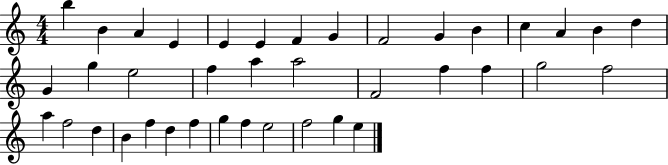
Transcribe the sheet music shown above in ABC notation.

X:1
T:
M:4/4
L:1/8
K:C
b2 B2 A2 E2 | E2 E2 F2 G2 | F4 G2 B2 | c2 A2 B2 d2 |
G2 g2 e4 | f2 a2 a4 | F4 f2 f2 | g4 f4 |
a2 f4 d2 | B2 f2 d2 f2 | g2 f2 e4 | f4 g2 e2 |]